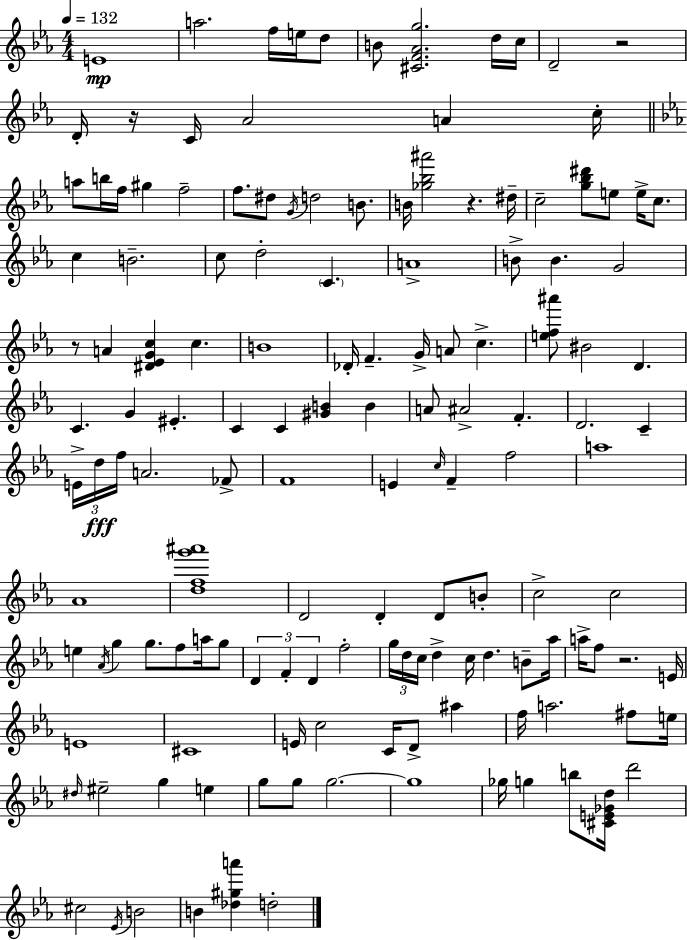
{
  \clef treble
  \numericTimeSignature
  \time 4/4
  \key c \minor
  \tempo 4 = 132
  e'1\mp | a''2. f''16 e''16 d''8 | b'8 <cis' f' aes' g''>2. d''16 c''16 | d'2-- r2 | \break d'16-. r16 c'16 aes'2 a'4 c''16-. | \bar "||" \break \key ees \major a''8 b''16 f''16 gis''4 f''2-- | f''8. dis''8 \acciaccatura { g'16 } d''2 b'8. | b'16 <ges'' bes'' ais'''>2 r4. dis''16-- | c''2-- <g'' bes'' dis'''>8 e''8 e''16-> c''8. | \break c''4 b'2.-- | c''8 d''2-. \parenthesize c'4. | a'1-> | b'8-> b'4. g'2 | \break r8 a'4 <dis' ees' g' c''>4 c''4. | b'1 | des'16-. f'4.-- g'16-> a'8 c''4.-> | <e'' f'' ais'''>8 bis'2 d'4. | \break c'4. g'4 eis'4.-. | c'4 c'4 <gis' b'>4 b'4 | a'8 ais'2-> f'4.-. | d'2. c'4-- | \break \tuplet 3/2 { e'16-> d''16\fff f''16 } a'2. fes'8-> | f'1 | e'4 \grace { c''16 } f'4-- f''2 | a''1 | \break aes'1 | <d'' f'' g''' ais'''>1 | d'2 d'4-. d'8 b'8-. | c''2-> c''2 | \break e''4 \acciaccatura { aes'16 } g''4 g''8. f''8 a''16 g''8 | \tuplet 3/2 { d'4 f'4-. d'4 } f''2-. | \tuplet 3/2 { g''16 d''16 c''16 } d''4-> c''16 d''4. b'8-- aes''16 | a''16-> f''8 r2. e'16 | \break e'1 | cis'1 | e'16 c''2 c'16 d'8-> ais''4 | f''16 a''2. fis''8 e''16 | \break \grace { dis''16 } eis''2-- g''4 e''4 | g''8 g''8 g''2.~ | g''1 | ges''16 g''4 b''8 <cis' e' ges' d''>16 d'''2 | \break cis''2 \acciaccatura { ees'16 } b'2 | b'4 <des'' gis'' a'''>4 d''2-. | \bar "|."
}